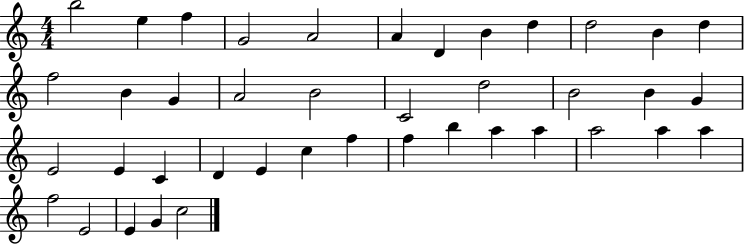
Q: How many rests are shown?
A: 0